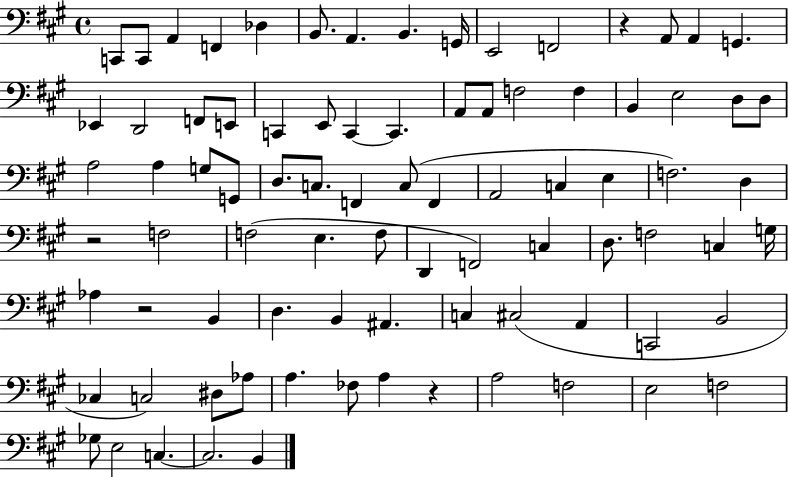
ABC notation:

X:1
T:
M:C
L:1/8
K:A clef=bass
=C,, =C,, A,,2 =F,,2 _D,2 | B,,3/2 A,,3 B,,3 =G,,/2 | E,,4 =F,,4 | z2 A,, A,,2 =G,,3 |
_E,,2 D,,4 =F,, =E,, | =C,,2 E,, =C,,2- =C,,3 | A,, A,, =F,4 =F,2 | B,,2 E,4 D, D, |
A,4 A,2 =G, =G,, | D,3/2 =C,3/2 =F,,2 (=C, =F,,2 | A,,4 =C,2 E,2 | =F,6) D,2 |
z4 =F,4 | (=F,4 E,3 =F, | D,,2 =F,,4) =C,2 | D,3/2 =F,4 =C,2 =G,/2 |
_A,2 z4 B,,2 | D,3 B,,2 ^A,,3 | =C,2 (^C,4 A,,2 | =C,,4 B,,4 |
_C,2 =C,4) ^D, _A, | A,3 _F, A,2 z2 | A,4 =F,4 | E,4 =F,4 |
_G, E,4 =C,3- | =C,6 B,,2 |]